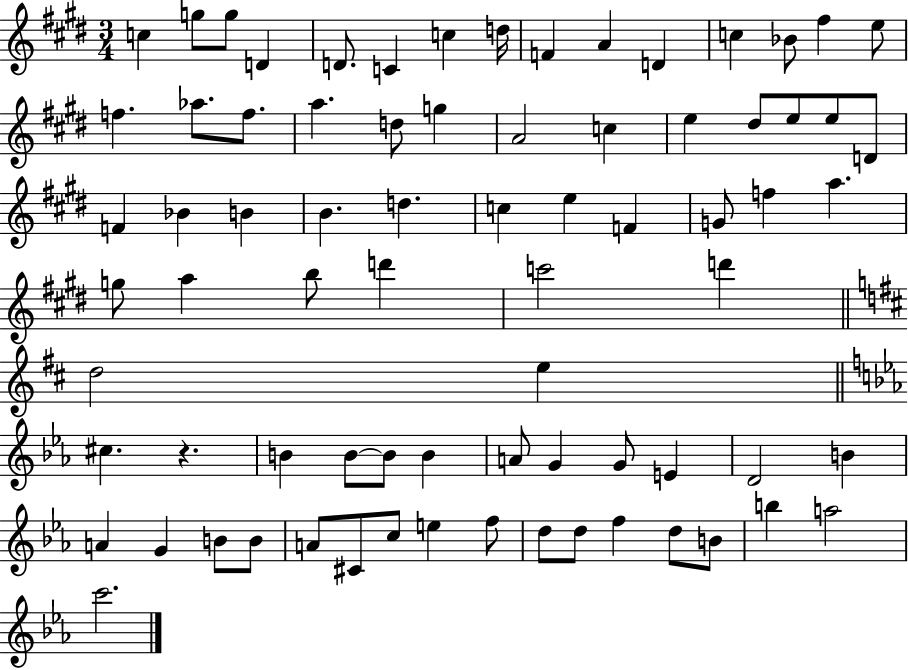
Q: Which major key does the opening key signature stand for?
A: E major